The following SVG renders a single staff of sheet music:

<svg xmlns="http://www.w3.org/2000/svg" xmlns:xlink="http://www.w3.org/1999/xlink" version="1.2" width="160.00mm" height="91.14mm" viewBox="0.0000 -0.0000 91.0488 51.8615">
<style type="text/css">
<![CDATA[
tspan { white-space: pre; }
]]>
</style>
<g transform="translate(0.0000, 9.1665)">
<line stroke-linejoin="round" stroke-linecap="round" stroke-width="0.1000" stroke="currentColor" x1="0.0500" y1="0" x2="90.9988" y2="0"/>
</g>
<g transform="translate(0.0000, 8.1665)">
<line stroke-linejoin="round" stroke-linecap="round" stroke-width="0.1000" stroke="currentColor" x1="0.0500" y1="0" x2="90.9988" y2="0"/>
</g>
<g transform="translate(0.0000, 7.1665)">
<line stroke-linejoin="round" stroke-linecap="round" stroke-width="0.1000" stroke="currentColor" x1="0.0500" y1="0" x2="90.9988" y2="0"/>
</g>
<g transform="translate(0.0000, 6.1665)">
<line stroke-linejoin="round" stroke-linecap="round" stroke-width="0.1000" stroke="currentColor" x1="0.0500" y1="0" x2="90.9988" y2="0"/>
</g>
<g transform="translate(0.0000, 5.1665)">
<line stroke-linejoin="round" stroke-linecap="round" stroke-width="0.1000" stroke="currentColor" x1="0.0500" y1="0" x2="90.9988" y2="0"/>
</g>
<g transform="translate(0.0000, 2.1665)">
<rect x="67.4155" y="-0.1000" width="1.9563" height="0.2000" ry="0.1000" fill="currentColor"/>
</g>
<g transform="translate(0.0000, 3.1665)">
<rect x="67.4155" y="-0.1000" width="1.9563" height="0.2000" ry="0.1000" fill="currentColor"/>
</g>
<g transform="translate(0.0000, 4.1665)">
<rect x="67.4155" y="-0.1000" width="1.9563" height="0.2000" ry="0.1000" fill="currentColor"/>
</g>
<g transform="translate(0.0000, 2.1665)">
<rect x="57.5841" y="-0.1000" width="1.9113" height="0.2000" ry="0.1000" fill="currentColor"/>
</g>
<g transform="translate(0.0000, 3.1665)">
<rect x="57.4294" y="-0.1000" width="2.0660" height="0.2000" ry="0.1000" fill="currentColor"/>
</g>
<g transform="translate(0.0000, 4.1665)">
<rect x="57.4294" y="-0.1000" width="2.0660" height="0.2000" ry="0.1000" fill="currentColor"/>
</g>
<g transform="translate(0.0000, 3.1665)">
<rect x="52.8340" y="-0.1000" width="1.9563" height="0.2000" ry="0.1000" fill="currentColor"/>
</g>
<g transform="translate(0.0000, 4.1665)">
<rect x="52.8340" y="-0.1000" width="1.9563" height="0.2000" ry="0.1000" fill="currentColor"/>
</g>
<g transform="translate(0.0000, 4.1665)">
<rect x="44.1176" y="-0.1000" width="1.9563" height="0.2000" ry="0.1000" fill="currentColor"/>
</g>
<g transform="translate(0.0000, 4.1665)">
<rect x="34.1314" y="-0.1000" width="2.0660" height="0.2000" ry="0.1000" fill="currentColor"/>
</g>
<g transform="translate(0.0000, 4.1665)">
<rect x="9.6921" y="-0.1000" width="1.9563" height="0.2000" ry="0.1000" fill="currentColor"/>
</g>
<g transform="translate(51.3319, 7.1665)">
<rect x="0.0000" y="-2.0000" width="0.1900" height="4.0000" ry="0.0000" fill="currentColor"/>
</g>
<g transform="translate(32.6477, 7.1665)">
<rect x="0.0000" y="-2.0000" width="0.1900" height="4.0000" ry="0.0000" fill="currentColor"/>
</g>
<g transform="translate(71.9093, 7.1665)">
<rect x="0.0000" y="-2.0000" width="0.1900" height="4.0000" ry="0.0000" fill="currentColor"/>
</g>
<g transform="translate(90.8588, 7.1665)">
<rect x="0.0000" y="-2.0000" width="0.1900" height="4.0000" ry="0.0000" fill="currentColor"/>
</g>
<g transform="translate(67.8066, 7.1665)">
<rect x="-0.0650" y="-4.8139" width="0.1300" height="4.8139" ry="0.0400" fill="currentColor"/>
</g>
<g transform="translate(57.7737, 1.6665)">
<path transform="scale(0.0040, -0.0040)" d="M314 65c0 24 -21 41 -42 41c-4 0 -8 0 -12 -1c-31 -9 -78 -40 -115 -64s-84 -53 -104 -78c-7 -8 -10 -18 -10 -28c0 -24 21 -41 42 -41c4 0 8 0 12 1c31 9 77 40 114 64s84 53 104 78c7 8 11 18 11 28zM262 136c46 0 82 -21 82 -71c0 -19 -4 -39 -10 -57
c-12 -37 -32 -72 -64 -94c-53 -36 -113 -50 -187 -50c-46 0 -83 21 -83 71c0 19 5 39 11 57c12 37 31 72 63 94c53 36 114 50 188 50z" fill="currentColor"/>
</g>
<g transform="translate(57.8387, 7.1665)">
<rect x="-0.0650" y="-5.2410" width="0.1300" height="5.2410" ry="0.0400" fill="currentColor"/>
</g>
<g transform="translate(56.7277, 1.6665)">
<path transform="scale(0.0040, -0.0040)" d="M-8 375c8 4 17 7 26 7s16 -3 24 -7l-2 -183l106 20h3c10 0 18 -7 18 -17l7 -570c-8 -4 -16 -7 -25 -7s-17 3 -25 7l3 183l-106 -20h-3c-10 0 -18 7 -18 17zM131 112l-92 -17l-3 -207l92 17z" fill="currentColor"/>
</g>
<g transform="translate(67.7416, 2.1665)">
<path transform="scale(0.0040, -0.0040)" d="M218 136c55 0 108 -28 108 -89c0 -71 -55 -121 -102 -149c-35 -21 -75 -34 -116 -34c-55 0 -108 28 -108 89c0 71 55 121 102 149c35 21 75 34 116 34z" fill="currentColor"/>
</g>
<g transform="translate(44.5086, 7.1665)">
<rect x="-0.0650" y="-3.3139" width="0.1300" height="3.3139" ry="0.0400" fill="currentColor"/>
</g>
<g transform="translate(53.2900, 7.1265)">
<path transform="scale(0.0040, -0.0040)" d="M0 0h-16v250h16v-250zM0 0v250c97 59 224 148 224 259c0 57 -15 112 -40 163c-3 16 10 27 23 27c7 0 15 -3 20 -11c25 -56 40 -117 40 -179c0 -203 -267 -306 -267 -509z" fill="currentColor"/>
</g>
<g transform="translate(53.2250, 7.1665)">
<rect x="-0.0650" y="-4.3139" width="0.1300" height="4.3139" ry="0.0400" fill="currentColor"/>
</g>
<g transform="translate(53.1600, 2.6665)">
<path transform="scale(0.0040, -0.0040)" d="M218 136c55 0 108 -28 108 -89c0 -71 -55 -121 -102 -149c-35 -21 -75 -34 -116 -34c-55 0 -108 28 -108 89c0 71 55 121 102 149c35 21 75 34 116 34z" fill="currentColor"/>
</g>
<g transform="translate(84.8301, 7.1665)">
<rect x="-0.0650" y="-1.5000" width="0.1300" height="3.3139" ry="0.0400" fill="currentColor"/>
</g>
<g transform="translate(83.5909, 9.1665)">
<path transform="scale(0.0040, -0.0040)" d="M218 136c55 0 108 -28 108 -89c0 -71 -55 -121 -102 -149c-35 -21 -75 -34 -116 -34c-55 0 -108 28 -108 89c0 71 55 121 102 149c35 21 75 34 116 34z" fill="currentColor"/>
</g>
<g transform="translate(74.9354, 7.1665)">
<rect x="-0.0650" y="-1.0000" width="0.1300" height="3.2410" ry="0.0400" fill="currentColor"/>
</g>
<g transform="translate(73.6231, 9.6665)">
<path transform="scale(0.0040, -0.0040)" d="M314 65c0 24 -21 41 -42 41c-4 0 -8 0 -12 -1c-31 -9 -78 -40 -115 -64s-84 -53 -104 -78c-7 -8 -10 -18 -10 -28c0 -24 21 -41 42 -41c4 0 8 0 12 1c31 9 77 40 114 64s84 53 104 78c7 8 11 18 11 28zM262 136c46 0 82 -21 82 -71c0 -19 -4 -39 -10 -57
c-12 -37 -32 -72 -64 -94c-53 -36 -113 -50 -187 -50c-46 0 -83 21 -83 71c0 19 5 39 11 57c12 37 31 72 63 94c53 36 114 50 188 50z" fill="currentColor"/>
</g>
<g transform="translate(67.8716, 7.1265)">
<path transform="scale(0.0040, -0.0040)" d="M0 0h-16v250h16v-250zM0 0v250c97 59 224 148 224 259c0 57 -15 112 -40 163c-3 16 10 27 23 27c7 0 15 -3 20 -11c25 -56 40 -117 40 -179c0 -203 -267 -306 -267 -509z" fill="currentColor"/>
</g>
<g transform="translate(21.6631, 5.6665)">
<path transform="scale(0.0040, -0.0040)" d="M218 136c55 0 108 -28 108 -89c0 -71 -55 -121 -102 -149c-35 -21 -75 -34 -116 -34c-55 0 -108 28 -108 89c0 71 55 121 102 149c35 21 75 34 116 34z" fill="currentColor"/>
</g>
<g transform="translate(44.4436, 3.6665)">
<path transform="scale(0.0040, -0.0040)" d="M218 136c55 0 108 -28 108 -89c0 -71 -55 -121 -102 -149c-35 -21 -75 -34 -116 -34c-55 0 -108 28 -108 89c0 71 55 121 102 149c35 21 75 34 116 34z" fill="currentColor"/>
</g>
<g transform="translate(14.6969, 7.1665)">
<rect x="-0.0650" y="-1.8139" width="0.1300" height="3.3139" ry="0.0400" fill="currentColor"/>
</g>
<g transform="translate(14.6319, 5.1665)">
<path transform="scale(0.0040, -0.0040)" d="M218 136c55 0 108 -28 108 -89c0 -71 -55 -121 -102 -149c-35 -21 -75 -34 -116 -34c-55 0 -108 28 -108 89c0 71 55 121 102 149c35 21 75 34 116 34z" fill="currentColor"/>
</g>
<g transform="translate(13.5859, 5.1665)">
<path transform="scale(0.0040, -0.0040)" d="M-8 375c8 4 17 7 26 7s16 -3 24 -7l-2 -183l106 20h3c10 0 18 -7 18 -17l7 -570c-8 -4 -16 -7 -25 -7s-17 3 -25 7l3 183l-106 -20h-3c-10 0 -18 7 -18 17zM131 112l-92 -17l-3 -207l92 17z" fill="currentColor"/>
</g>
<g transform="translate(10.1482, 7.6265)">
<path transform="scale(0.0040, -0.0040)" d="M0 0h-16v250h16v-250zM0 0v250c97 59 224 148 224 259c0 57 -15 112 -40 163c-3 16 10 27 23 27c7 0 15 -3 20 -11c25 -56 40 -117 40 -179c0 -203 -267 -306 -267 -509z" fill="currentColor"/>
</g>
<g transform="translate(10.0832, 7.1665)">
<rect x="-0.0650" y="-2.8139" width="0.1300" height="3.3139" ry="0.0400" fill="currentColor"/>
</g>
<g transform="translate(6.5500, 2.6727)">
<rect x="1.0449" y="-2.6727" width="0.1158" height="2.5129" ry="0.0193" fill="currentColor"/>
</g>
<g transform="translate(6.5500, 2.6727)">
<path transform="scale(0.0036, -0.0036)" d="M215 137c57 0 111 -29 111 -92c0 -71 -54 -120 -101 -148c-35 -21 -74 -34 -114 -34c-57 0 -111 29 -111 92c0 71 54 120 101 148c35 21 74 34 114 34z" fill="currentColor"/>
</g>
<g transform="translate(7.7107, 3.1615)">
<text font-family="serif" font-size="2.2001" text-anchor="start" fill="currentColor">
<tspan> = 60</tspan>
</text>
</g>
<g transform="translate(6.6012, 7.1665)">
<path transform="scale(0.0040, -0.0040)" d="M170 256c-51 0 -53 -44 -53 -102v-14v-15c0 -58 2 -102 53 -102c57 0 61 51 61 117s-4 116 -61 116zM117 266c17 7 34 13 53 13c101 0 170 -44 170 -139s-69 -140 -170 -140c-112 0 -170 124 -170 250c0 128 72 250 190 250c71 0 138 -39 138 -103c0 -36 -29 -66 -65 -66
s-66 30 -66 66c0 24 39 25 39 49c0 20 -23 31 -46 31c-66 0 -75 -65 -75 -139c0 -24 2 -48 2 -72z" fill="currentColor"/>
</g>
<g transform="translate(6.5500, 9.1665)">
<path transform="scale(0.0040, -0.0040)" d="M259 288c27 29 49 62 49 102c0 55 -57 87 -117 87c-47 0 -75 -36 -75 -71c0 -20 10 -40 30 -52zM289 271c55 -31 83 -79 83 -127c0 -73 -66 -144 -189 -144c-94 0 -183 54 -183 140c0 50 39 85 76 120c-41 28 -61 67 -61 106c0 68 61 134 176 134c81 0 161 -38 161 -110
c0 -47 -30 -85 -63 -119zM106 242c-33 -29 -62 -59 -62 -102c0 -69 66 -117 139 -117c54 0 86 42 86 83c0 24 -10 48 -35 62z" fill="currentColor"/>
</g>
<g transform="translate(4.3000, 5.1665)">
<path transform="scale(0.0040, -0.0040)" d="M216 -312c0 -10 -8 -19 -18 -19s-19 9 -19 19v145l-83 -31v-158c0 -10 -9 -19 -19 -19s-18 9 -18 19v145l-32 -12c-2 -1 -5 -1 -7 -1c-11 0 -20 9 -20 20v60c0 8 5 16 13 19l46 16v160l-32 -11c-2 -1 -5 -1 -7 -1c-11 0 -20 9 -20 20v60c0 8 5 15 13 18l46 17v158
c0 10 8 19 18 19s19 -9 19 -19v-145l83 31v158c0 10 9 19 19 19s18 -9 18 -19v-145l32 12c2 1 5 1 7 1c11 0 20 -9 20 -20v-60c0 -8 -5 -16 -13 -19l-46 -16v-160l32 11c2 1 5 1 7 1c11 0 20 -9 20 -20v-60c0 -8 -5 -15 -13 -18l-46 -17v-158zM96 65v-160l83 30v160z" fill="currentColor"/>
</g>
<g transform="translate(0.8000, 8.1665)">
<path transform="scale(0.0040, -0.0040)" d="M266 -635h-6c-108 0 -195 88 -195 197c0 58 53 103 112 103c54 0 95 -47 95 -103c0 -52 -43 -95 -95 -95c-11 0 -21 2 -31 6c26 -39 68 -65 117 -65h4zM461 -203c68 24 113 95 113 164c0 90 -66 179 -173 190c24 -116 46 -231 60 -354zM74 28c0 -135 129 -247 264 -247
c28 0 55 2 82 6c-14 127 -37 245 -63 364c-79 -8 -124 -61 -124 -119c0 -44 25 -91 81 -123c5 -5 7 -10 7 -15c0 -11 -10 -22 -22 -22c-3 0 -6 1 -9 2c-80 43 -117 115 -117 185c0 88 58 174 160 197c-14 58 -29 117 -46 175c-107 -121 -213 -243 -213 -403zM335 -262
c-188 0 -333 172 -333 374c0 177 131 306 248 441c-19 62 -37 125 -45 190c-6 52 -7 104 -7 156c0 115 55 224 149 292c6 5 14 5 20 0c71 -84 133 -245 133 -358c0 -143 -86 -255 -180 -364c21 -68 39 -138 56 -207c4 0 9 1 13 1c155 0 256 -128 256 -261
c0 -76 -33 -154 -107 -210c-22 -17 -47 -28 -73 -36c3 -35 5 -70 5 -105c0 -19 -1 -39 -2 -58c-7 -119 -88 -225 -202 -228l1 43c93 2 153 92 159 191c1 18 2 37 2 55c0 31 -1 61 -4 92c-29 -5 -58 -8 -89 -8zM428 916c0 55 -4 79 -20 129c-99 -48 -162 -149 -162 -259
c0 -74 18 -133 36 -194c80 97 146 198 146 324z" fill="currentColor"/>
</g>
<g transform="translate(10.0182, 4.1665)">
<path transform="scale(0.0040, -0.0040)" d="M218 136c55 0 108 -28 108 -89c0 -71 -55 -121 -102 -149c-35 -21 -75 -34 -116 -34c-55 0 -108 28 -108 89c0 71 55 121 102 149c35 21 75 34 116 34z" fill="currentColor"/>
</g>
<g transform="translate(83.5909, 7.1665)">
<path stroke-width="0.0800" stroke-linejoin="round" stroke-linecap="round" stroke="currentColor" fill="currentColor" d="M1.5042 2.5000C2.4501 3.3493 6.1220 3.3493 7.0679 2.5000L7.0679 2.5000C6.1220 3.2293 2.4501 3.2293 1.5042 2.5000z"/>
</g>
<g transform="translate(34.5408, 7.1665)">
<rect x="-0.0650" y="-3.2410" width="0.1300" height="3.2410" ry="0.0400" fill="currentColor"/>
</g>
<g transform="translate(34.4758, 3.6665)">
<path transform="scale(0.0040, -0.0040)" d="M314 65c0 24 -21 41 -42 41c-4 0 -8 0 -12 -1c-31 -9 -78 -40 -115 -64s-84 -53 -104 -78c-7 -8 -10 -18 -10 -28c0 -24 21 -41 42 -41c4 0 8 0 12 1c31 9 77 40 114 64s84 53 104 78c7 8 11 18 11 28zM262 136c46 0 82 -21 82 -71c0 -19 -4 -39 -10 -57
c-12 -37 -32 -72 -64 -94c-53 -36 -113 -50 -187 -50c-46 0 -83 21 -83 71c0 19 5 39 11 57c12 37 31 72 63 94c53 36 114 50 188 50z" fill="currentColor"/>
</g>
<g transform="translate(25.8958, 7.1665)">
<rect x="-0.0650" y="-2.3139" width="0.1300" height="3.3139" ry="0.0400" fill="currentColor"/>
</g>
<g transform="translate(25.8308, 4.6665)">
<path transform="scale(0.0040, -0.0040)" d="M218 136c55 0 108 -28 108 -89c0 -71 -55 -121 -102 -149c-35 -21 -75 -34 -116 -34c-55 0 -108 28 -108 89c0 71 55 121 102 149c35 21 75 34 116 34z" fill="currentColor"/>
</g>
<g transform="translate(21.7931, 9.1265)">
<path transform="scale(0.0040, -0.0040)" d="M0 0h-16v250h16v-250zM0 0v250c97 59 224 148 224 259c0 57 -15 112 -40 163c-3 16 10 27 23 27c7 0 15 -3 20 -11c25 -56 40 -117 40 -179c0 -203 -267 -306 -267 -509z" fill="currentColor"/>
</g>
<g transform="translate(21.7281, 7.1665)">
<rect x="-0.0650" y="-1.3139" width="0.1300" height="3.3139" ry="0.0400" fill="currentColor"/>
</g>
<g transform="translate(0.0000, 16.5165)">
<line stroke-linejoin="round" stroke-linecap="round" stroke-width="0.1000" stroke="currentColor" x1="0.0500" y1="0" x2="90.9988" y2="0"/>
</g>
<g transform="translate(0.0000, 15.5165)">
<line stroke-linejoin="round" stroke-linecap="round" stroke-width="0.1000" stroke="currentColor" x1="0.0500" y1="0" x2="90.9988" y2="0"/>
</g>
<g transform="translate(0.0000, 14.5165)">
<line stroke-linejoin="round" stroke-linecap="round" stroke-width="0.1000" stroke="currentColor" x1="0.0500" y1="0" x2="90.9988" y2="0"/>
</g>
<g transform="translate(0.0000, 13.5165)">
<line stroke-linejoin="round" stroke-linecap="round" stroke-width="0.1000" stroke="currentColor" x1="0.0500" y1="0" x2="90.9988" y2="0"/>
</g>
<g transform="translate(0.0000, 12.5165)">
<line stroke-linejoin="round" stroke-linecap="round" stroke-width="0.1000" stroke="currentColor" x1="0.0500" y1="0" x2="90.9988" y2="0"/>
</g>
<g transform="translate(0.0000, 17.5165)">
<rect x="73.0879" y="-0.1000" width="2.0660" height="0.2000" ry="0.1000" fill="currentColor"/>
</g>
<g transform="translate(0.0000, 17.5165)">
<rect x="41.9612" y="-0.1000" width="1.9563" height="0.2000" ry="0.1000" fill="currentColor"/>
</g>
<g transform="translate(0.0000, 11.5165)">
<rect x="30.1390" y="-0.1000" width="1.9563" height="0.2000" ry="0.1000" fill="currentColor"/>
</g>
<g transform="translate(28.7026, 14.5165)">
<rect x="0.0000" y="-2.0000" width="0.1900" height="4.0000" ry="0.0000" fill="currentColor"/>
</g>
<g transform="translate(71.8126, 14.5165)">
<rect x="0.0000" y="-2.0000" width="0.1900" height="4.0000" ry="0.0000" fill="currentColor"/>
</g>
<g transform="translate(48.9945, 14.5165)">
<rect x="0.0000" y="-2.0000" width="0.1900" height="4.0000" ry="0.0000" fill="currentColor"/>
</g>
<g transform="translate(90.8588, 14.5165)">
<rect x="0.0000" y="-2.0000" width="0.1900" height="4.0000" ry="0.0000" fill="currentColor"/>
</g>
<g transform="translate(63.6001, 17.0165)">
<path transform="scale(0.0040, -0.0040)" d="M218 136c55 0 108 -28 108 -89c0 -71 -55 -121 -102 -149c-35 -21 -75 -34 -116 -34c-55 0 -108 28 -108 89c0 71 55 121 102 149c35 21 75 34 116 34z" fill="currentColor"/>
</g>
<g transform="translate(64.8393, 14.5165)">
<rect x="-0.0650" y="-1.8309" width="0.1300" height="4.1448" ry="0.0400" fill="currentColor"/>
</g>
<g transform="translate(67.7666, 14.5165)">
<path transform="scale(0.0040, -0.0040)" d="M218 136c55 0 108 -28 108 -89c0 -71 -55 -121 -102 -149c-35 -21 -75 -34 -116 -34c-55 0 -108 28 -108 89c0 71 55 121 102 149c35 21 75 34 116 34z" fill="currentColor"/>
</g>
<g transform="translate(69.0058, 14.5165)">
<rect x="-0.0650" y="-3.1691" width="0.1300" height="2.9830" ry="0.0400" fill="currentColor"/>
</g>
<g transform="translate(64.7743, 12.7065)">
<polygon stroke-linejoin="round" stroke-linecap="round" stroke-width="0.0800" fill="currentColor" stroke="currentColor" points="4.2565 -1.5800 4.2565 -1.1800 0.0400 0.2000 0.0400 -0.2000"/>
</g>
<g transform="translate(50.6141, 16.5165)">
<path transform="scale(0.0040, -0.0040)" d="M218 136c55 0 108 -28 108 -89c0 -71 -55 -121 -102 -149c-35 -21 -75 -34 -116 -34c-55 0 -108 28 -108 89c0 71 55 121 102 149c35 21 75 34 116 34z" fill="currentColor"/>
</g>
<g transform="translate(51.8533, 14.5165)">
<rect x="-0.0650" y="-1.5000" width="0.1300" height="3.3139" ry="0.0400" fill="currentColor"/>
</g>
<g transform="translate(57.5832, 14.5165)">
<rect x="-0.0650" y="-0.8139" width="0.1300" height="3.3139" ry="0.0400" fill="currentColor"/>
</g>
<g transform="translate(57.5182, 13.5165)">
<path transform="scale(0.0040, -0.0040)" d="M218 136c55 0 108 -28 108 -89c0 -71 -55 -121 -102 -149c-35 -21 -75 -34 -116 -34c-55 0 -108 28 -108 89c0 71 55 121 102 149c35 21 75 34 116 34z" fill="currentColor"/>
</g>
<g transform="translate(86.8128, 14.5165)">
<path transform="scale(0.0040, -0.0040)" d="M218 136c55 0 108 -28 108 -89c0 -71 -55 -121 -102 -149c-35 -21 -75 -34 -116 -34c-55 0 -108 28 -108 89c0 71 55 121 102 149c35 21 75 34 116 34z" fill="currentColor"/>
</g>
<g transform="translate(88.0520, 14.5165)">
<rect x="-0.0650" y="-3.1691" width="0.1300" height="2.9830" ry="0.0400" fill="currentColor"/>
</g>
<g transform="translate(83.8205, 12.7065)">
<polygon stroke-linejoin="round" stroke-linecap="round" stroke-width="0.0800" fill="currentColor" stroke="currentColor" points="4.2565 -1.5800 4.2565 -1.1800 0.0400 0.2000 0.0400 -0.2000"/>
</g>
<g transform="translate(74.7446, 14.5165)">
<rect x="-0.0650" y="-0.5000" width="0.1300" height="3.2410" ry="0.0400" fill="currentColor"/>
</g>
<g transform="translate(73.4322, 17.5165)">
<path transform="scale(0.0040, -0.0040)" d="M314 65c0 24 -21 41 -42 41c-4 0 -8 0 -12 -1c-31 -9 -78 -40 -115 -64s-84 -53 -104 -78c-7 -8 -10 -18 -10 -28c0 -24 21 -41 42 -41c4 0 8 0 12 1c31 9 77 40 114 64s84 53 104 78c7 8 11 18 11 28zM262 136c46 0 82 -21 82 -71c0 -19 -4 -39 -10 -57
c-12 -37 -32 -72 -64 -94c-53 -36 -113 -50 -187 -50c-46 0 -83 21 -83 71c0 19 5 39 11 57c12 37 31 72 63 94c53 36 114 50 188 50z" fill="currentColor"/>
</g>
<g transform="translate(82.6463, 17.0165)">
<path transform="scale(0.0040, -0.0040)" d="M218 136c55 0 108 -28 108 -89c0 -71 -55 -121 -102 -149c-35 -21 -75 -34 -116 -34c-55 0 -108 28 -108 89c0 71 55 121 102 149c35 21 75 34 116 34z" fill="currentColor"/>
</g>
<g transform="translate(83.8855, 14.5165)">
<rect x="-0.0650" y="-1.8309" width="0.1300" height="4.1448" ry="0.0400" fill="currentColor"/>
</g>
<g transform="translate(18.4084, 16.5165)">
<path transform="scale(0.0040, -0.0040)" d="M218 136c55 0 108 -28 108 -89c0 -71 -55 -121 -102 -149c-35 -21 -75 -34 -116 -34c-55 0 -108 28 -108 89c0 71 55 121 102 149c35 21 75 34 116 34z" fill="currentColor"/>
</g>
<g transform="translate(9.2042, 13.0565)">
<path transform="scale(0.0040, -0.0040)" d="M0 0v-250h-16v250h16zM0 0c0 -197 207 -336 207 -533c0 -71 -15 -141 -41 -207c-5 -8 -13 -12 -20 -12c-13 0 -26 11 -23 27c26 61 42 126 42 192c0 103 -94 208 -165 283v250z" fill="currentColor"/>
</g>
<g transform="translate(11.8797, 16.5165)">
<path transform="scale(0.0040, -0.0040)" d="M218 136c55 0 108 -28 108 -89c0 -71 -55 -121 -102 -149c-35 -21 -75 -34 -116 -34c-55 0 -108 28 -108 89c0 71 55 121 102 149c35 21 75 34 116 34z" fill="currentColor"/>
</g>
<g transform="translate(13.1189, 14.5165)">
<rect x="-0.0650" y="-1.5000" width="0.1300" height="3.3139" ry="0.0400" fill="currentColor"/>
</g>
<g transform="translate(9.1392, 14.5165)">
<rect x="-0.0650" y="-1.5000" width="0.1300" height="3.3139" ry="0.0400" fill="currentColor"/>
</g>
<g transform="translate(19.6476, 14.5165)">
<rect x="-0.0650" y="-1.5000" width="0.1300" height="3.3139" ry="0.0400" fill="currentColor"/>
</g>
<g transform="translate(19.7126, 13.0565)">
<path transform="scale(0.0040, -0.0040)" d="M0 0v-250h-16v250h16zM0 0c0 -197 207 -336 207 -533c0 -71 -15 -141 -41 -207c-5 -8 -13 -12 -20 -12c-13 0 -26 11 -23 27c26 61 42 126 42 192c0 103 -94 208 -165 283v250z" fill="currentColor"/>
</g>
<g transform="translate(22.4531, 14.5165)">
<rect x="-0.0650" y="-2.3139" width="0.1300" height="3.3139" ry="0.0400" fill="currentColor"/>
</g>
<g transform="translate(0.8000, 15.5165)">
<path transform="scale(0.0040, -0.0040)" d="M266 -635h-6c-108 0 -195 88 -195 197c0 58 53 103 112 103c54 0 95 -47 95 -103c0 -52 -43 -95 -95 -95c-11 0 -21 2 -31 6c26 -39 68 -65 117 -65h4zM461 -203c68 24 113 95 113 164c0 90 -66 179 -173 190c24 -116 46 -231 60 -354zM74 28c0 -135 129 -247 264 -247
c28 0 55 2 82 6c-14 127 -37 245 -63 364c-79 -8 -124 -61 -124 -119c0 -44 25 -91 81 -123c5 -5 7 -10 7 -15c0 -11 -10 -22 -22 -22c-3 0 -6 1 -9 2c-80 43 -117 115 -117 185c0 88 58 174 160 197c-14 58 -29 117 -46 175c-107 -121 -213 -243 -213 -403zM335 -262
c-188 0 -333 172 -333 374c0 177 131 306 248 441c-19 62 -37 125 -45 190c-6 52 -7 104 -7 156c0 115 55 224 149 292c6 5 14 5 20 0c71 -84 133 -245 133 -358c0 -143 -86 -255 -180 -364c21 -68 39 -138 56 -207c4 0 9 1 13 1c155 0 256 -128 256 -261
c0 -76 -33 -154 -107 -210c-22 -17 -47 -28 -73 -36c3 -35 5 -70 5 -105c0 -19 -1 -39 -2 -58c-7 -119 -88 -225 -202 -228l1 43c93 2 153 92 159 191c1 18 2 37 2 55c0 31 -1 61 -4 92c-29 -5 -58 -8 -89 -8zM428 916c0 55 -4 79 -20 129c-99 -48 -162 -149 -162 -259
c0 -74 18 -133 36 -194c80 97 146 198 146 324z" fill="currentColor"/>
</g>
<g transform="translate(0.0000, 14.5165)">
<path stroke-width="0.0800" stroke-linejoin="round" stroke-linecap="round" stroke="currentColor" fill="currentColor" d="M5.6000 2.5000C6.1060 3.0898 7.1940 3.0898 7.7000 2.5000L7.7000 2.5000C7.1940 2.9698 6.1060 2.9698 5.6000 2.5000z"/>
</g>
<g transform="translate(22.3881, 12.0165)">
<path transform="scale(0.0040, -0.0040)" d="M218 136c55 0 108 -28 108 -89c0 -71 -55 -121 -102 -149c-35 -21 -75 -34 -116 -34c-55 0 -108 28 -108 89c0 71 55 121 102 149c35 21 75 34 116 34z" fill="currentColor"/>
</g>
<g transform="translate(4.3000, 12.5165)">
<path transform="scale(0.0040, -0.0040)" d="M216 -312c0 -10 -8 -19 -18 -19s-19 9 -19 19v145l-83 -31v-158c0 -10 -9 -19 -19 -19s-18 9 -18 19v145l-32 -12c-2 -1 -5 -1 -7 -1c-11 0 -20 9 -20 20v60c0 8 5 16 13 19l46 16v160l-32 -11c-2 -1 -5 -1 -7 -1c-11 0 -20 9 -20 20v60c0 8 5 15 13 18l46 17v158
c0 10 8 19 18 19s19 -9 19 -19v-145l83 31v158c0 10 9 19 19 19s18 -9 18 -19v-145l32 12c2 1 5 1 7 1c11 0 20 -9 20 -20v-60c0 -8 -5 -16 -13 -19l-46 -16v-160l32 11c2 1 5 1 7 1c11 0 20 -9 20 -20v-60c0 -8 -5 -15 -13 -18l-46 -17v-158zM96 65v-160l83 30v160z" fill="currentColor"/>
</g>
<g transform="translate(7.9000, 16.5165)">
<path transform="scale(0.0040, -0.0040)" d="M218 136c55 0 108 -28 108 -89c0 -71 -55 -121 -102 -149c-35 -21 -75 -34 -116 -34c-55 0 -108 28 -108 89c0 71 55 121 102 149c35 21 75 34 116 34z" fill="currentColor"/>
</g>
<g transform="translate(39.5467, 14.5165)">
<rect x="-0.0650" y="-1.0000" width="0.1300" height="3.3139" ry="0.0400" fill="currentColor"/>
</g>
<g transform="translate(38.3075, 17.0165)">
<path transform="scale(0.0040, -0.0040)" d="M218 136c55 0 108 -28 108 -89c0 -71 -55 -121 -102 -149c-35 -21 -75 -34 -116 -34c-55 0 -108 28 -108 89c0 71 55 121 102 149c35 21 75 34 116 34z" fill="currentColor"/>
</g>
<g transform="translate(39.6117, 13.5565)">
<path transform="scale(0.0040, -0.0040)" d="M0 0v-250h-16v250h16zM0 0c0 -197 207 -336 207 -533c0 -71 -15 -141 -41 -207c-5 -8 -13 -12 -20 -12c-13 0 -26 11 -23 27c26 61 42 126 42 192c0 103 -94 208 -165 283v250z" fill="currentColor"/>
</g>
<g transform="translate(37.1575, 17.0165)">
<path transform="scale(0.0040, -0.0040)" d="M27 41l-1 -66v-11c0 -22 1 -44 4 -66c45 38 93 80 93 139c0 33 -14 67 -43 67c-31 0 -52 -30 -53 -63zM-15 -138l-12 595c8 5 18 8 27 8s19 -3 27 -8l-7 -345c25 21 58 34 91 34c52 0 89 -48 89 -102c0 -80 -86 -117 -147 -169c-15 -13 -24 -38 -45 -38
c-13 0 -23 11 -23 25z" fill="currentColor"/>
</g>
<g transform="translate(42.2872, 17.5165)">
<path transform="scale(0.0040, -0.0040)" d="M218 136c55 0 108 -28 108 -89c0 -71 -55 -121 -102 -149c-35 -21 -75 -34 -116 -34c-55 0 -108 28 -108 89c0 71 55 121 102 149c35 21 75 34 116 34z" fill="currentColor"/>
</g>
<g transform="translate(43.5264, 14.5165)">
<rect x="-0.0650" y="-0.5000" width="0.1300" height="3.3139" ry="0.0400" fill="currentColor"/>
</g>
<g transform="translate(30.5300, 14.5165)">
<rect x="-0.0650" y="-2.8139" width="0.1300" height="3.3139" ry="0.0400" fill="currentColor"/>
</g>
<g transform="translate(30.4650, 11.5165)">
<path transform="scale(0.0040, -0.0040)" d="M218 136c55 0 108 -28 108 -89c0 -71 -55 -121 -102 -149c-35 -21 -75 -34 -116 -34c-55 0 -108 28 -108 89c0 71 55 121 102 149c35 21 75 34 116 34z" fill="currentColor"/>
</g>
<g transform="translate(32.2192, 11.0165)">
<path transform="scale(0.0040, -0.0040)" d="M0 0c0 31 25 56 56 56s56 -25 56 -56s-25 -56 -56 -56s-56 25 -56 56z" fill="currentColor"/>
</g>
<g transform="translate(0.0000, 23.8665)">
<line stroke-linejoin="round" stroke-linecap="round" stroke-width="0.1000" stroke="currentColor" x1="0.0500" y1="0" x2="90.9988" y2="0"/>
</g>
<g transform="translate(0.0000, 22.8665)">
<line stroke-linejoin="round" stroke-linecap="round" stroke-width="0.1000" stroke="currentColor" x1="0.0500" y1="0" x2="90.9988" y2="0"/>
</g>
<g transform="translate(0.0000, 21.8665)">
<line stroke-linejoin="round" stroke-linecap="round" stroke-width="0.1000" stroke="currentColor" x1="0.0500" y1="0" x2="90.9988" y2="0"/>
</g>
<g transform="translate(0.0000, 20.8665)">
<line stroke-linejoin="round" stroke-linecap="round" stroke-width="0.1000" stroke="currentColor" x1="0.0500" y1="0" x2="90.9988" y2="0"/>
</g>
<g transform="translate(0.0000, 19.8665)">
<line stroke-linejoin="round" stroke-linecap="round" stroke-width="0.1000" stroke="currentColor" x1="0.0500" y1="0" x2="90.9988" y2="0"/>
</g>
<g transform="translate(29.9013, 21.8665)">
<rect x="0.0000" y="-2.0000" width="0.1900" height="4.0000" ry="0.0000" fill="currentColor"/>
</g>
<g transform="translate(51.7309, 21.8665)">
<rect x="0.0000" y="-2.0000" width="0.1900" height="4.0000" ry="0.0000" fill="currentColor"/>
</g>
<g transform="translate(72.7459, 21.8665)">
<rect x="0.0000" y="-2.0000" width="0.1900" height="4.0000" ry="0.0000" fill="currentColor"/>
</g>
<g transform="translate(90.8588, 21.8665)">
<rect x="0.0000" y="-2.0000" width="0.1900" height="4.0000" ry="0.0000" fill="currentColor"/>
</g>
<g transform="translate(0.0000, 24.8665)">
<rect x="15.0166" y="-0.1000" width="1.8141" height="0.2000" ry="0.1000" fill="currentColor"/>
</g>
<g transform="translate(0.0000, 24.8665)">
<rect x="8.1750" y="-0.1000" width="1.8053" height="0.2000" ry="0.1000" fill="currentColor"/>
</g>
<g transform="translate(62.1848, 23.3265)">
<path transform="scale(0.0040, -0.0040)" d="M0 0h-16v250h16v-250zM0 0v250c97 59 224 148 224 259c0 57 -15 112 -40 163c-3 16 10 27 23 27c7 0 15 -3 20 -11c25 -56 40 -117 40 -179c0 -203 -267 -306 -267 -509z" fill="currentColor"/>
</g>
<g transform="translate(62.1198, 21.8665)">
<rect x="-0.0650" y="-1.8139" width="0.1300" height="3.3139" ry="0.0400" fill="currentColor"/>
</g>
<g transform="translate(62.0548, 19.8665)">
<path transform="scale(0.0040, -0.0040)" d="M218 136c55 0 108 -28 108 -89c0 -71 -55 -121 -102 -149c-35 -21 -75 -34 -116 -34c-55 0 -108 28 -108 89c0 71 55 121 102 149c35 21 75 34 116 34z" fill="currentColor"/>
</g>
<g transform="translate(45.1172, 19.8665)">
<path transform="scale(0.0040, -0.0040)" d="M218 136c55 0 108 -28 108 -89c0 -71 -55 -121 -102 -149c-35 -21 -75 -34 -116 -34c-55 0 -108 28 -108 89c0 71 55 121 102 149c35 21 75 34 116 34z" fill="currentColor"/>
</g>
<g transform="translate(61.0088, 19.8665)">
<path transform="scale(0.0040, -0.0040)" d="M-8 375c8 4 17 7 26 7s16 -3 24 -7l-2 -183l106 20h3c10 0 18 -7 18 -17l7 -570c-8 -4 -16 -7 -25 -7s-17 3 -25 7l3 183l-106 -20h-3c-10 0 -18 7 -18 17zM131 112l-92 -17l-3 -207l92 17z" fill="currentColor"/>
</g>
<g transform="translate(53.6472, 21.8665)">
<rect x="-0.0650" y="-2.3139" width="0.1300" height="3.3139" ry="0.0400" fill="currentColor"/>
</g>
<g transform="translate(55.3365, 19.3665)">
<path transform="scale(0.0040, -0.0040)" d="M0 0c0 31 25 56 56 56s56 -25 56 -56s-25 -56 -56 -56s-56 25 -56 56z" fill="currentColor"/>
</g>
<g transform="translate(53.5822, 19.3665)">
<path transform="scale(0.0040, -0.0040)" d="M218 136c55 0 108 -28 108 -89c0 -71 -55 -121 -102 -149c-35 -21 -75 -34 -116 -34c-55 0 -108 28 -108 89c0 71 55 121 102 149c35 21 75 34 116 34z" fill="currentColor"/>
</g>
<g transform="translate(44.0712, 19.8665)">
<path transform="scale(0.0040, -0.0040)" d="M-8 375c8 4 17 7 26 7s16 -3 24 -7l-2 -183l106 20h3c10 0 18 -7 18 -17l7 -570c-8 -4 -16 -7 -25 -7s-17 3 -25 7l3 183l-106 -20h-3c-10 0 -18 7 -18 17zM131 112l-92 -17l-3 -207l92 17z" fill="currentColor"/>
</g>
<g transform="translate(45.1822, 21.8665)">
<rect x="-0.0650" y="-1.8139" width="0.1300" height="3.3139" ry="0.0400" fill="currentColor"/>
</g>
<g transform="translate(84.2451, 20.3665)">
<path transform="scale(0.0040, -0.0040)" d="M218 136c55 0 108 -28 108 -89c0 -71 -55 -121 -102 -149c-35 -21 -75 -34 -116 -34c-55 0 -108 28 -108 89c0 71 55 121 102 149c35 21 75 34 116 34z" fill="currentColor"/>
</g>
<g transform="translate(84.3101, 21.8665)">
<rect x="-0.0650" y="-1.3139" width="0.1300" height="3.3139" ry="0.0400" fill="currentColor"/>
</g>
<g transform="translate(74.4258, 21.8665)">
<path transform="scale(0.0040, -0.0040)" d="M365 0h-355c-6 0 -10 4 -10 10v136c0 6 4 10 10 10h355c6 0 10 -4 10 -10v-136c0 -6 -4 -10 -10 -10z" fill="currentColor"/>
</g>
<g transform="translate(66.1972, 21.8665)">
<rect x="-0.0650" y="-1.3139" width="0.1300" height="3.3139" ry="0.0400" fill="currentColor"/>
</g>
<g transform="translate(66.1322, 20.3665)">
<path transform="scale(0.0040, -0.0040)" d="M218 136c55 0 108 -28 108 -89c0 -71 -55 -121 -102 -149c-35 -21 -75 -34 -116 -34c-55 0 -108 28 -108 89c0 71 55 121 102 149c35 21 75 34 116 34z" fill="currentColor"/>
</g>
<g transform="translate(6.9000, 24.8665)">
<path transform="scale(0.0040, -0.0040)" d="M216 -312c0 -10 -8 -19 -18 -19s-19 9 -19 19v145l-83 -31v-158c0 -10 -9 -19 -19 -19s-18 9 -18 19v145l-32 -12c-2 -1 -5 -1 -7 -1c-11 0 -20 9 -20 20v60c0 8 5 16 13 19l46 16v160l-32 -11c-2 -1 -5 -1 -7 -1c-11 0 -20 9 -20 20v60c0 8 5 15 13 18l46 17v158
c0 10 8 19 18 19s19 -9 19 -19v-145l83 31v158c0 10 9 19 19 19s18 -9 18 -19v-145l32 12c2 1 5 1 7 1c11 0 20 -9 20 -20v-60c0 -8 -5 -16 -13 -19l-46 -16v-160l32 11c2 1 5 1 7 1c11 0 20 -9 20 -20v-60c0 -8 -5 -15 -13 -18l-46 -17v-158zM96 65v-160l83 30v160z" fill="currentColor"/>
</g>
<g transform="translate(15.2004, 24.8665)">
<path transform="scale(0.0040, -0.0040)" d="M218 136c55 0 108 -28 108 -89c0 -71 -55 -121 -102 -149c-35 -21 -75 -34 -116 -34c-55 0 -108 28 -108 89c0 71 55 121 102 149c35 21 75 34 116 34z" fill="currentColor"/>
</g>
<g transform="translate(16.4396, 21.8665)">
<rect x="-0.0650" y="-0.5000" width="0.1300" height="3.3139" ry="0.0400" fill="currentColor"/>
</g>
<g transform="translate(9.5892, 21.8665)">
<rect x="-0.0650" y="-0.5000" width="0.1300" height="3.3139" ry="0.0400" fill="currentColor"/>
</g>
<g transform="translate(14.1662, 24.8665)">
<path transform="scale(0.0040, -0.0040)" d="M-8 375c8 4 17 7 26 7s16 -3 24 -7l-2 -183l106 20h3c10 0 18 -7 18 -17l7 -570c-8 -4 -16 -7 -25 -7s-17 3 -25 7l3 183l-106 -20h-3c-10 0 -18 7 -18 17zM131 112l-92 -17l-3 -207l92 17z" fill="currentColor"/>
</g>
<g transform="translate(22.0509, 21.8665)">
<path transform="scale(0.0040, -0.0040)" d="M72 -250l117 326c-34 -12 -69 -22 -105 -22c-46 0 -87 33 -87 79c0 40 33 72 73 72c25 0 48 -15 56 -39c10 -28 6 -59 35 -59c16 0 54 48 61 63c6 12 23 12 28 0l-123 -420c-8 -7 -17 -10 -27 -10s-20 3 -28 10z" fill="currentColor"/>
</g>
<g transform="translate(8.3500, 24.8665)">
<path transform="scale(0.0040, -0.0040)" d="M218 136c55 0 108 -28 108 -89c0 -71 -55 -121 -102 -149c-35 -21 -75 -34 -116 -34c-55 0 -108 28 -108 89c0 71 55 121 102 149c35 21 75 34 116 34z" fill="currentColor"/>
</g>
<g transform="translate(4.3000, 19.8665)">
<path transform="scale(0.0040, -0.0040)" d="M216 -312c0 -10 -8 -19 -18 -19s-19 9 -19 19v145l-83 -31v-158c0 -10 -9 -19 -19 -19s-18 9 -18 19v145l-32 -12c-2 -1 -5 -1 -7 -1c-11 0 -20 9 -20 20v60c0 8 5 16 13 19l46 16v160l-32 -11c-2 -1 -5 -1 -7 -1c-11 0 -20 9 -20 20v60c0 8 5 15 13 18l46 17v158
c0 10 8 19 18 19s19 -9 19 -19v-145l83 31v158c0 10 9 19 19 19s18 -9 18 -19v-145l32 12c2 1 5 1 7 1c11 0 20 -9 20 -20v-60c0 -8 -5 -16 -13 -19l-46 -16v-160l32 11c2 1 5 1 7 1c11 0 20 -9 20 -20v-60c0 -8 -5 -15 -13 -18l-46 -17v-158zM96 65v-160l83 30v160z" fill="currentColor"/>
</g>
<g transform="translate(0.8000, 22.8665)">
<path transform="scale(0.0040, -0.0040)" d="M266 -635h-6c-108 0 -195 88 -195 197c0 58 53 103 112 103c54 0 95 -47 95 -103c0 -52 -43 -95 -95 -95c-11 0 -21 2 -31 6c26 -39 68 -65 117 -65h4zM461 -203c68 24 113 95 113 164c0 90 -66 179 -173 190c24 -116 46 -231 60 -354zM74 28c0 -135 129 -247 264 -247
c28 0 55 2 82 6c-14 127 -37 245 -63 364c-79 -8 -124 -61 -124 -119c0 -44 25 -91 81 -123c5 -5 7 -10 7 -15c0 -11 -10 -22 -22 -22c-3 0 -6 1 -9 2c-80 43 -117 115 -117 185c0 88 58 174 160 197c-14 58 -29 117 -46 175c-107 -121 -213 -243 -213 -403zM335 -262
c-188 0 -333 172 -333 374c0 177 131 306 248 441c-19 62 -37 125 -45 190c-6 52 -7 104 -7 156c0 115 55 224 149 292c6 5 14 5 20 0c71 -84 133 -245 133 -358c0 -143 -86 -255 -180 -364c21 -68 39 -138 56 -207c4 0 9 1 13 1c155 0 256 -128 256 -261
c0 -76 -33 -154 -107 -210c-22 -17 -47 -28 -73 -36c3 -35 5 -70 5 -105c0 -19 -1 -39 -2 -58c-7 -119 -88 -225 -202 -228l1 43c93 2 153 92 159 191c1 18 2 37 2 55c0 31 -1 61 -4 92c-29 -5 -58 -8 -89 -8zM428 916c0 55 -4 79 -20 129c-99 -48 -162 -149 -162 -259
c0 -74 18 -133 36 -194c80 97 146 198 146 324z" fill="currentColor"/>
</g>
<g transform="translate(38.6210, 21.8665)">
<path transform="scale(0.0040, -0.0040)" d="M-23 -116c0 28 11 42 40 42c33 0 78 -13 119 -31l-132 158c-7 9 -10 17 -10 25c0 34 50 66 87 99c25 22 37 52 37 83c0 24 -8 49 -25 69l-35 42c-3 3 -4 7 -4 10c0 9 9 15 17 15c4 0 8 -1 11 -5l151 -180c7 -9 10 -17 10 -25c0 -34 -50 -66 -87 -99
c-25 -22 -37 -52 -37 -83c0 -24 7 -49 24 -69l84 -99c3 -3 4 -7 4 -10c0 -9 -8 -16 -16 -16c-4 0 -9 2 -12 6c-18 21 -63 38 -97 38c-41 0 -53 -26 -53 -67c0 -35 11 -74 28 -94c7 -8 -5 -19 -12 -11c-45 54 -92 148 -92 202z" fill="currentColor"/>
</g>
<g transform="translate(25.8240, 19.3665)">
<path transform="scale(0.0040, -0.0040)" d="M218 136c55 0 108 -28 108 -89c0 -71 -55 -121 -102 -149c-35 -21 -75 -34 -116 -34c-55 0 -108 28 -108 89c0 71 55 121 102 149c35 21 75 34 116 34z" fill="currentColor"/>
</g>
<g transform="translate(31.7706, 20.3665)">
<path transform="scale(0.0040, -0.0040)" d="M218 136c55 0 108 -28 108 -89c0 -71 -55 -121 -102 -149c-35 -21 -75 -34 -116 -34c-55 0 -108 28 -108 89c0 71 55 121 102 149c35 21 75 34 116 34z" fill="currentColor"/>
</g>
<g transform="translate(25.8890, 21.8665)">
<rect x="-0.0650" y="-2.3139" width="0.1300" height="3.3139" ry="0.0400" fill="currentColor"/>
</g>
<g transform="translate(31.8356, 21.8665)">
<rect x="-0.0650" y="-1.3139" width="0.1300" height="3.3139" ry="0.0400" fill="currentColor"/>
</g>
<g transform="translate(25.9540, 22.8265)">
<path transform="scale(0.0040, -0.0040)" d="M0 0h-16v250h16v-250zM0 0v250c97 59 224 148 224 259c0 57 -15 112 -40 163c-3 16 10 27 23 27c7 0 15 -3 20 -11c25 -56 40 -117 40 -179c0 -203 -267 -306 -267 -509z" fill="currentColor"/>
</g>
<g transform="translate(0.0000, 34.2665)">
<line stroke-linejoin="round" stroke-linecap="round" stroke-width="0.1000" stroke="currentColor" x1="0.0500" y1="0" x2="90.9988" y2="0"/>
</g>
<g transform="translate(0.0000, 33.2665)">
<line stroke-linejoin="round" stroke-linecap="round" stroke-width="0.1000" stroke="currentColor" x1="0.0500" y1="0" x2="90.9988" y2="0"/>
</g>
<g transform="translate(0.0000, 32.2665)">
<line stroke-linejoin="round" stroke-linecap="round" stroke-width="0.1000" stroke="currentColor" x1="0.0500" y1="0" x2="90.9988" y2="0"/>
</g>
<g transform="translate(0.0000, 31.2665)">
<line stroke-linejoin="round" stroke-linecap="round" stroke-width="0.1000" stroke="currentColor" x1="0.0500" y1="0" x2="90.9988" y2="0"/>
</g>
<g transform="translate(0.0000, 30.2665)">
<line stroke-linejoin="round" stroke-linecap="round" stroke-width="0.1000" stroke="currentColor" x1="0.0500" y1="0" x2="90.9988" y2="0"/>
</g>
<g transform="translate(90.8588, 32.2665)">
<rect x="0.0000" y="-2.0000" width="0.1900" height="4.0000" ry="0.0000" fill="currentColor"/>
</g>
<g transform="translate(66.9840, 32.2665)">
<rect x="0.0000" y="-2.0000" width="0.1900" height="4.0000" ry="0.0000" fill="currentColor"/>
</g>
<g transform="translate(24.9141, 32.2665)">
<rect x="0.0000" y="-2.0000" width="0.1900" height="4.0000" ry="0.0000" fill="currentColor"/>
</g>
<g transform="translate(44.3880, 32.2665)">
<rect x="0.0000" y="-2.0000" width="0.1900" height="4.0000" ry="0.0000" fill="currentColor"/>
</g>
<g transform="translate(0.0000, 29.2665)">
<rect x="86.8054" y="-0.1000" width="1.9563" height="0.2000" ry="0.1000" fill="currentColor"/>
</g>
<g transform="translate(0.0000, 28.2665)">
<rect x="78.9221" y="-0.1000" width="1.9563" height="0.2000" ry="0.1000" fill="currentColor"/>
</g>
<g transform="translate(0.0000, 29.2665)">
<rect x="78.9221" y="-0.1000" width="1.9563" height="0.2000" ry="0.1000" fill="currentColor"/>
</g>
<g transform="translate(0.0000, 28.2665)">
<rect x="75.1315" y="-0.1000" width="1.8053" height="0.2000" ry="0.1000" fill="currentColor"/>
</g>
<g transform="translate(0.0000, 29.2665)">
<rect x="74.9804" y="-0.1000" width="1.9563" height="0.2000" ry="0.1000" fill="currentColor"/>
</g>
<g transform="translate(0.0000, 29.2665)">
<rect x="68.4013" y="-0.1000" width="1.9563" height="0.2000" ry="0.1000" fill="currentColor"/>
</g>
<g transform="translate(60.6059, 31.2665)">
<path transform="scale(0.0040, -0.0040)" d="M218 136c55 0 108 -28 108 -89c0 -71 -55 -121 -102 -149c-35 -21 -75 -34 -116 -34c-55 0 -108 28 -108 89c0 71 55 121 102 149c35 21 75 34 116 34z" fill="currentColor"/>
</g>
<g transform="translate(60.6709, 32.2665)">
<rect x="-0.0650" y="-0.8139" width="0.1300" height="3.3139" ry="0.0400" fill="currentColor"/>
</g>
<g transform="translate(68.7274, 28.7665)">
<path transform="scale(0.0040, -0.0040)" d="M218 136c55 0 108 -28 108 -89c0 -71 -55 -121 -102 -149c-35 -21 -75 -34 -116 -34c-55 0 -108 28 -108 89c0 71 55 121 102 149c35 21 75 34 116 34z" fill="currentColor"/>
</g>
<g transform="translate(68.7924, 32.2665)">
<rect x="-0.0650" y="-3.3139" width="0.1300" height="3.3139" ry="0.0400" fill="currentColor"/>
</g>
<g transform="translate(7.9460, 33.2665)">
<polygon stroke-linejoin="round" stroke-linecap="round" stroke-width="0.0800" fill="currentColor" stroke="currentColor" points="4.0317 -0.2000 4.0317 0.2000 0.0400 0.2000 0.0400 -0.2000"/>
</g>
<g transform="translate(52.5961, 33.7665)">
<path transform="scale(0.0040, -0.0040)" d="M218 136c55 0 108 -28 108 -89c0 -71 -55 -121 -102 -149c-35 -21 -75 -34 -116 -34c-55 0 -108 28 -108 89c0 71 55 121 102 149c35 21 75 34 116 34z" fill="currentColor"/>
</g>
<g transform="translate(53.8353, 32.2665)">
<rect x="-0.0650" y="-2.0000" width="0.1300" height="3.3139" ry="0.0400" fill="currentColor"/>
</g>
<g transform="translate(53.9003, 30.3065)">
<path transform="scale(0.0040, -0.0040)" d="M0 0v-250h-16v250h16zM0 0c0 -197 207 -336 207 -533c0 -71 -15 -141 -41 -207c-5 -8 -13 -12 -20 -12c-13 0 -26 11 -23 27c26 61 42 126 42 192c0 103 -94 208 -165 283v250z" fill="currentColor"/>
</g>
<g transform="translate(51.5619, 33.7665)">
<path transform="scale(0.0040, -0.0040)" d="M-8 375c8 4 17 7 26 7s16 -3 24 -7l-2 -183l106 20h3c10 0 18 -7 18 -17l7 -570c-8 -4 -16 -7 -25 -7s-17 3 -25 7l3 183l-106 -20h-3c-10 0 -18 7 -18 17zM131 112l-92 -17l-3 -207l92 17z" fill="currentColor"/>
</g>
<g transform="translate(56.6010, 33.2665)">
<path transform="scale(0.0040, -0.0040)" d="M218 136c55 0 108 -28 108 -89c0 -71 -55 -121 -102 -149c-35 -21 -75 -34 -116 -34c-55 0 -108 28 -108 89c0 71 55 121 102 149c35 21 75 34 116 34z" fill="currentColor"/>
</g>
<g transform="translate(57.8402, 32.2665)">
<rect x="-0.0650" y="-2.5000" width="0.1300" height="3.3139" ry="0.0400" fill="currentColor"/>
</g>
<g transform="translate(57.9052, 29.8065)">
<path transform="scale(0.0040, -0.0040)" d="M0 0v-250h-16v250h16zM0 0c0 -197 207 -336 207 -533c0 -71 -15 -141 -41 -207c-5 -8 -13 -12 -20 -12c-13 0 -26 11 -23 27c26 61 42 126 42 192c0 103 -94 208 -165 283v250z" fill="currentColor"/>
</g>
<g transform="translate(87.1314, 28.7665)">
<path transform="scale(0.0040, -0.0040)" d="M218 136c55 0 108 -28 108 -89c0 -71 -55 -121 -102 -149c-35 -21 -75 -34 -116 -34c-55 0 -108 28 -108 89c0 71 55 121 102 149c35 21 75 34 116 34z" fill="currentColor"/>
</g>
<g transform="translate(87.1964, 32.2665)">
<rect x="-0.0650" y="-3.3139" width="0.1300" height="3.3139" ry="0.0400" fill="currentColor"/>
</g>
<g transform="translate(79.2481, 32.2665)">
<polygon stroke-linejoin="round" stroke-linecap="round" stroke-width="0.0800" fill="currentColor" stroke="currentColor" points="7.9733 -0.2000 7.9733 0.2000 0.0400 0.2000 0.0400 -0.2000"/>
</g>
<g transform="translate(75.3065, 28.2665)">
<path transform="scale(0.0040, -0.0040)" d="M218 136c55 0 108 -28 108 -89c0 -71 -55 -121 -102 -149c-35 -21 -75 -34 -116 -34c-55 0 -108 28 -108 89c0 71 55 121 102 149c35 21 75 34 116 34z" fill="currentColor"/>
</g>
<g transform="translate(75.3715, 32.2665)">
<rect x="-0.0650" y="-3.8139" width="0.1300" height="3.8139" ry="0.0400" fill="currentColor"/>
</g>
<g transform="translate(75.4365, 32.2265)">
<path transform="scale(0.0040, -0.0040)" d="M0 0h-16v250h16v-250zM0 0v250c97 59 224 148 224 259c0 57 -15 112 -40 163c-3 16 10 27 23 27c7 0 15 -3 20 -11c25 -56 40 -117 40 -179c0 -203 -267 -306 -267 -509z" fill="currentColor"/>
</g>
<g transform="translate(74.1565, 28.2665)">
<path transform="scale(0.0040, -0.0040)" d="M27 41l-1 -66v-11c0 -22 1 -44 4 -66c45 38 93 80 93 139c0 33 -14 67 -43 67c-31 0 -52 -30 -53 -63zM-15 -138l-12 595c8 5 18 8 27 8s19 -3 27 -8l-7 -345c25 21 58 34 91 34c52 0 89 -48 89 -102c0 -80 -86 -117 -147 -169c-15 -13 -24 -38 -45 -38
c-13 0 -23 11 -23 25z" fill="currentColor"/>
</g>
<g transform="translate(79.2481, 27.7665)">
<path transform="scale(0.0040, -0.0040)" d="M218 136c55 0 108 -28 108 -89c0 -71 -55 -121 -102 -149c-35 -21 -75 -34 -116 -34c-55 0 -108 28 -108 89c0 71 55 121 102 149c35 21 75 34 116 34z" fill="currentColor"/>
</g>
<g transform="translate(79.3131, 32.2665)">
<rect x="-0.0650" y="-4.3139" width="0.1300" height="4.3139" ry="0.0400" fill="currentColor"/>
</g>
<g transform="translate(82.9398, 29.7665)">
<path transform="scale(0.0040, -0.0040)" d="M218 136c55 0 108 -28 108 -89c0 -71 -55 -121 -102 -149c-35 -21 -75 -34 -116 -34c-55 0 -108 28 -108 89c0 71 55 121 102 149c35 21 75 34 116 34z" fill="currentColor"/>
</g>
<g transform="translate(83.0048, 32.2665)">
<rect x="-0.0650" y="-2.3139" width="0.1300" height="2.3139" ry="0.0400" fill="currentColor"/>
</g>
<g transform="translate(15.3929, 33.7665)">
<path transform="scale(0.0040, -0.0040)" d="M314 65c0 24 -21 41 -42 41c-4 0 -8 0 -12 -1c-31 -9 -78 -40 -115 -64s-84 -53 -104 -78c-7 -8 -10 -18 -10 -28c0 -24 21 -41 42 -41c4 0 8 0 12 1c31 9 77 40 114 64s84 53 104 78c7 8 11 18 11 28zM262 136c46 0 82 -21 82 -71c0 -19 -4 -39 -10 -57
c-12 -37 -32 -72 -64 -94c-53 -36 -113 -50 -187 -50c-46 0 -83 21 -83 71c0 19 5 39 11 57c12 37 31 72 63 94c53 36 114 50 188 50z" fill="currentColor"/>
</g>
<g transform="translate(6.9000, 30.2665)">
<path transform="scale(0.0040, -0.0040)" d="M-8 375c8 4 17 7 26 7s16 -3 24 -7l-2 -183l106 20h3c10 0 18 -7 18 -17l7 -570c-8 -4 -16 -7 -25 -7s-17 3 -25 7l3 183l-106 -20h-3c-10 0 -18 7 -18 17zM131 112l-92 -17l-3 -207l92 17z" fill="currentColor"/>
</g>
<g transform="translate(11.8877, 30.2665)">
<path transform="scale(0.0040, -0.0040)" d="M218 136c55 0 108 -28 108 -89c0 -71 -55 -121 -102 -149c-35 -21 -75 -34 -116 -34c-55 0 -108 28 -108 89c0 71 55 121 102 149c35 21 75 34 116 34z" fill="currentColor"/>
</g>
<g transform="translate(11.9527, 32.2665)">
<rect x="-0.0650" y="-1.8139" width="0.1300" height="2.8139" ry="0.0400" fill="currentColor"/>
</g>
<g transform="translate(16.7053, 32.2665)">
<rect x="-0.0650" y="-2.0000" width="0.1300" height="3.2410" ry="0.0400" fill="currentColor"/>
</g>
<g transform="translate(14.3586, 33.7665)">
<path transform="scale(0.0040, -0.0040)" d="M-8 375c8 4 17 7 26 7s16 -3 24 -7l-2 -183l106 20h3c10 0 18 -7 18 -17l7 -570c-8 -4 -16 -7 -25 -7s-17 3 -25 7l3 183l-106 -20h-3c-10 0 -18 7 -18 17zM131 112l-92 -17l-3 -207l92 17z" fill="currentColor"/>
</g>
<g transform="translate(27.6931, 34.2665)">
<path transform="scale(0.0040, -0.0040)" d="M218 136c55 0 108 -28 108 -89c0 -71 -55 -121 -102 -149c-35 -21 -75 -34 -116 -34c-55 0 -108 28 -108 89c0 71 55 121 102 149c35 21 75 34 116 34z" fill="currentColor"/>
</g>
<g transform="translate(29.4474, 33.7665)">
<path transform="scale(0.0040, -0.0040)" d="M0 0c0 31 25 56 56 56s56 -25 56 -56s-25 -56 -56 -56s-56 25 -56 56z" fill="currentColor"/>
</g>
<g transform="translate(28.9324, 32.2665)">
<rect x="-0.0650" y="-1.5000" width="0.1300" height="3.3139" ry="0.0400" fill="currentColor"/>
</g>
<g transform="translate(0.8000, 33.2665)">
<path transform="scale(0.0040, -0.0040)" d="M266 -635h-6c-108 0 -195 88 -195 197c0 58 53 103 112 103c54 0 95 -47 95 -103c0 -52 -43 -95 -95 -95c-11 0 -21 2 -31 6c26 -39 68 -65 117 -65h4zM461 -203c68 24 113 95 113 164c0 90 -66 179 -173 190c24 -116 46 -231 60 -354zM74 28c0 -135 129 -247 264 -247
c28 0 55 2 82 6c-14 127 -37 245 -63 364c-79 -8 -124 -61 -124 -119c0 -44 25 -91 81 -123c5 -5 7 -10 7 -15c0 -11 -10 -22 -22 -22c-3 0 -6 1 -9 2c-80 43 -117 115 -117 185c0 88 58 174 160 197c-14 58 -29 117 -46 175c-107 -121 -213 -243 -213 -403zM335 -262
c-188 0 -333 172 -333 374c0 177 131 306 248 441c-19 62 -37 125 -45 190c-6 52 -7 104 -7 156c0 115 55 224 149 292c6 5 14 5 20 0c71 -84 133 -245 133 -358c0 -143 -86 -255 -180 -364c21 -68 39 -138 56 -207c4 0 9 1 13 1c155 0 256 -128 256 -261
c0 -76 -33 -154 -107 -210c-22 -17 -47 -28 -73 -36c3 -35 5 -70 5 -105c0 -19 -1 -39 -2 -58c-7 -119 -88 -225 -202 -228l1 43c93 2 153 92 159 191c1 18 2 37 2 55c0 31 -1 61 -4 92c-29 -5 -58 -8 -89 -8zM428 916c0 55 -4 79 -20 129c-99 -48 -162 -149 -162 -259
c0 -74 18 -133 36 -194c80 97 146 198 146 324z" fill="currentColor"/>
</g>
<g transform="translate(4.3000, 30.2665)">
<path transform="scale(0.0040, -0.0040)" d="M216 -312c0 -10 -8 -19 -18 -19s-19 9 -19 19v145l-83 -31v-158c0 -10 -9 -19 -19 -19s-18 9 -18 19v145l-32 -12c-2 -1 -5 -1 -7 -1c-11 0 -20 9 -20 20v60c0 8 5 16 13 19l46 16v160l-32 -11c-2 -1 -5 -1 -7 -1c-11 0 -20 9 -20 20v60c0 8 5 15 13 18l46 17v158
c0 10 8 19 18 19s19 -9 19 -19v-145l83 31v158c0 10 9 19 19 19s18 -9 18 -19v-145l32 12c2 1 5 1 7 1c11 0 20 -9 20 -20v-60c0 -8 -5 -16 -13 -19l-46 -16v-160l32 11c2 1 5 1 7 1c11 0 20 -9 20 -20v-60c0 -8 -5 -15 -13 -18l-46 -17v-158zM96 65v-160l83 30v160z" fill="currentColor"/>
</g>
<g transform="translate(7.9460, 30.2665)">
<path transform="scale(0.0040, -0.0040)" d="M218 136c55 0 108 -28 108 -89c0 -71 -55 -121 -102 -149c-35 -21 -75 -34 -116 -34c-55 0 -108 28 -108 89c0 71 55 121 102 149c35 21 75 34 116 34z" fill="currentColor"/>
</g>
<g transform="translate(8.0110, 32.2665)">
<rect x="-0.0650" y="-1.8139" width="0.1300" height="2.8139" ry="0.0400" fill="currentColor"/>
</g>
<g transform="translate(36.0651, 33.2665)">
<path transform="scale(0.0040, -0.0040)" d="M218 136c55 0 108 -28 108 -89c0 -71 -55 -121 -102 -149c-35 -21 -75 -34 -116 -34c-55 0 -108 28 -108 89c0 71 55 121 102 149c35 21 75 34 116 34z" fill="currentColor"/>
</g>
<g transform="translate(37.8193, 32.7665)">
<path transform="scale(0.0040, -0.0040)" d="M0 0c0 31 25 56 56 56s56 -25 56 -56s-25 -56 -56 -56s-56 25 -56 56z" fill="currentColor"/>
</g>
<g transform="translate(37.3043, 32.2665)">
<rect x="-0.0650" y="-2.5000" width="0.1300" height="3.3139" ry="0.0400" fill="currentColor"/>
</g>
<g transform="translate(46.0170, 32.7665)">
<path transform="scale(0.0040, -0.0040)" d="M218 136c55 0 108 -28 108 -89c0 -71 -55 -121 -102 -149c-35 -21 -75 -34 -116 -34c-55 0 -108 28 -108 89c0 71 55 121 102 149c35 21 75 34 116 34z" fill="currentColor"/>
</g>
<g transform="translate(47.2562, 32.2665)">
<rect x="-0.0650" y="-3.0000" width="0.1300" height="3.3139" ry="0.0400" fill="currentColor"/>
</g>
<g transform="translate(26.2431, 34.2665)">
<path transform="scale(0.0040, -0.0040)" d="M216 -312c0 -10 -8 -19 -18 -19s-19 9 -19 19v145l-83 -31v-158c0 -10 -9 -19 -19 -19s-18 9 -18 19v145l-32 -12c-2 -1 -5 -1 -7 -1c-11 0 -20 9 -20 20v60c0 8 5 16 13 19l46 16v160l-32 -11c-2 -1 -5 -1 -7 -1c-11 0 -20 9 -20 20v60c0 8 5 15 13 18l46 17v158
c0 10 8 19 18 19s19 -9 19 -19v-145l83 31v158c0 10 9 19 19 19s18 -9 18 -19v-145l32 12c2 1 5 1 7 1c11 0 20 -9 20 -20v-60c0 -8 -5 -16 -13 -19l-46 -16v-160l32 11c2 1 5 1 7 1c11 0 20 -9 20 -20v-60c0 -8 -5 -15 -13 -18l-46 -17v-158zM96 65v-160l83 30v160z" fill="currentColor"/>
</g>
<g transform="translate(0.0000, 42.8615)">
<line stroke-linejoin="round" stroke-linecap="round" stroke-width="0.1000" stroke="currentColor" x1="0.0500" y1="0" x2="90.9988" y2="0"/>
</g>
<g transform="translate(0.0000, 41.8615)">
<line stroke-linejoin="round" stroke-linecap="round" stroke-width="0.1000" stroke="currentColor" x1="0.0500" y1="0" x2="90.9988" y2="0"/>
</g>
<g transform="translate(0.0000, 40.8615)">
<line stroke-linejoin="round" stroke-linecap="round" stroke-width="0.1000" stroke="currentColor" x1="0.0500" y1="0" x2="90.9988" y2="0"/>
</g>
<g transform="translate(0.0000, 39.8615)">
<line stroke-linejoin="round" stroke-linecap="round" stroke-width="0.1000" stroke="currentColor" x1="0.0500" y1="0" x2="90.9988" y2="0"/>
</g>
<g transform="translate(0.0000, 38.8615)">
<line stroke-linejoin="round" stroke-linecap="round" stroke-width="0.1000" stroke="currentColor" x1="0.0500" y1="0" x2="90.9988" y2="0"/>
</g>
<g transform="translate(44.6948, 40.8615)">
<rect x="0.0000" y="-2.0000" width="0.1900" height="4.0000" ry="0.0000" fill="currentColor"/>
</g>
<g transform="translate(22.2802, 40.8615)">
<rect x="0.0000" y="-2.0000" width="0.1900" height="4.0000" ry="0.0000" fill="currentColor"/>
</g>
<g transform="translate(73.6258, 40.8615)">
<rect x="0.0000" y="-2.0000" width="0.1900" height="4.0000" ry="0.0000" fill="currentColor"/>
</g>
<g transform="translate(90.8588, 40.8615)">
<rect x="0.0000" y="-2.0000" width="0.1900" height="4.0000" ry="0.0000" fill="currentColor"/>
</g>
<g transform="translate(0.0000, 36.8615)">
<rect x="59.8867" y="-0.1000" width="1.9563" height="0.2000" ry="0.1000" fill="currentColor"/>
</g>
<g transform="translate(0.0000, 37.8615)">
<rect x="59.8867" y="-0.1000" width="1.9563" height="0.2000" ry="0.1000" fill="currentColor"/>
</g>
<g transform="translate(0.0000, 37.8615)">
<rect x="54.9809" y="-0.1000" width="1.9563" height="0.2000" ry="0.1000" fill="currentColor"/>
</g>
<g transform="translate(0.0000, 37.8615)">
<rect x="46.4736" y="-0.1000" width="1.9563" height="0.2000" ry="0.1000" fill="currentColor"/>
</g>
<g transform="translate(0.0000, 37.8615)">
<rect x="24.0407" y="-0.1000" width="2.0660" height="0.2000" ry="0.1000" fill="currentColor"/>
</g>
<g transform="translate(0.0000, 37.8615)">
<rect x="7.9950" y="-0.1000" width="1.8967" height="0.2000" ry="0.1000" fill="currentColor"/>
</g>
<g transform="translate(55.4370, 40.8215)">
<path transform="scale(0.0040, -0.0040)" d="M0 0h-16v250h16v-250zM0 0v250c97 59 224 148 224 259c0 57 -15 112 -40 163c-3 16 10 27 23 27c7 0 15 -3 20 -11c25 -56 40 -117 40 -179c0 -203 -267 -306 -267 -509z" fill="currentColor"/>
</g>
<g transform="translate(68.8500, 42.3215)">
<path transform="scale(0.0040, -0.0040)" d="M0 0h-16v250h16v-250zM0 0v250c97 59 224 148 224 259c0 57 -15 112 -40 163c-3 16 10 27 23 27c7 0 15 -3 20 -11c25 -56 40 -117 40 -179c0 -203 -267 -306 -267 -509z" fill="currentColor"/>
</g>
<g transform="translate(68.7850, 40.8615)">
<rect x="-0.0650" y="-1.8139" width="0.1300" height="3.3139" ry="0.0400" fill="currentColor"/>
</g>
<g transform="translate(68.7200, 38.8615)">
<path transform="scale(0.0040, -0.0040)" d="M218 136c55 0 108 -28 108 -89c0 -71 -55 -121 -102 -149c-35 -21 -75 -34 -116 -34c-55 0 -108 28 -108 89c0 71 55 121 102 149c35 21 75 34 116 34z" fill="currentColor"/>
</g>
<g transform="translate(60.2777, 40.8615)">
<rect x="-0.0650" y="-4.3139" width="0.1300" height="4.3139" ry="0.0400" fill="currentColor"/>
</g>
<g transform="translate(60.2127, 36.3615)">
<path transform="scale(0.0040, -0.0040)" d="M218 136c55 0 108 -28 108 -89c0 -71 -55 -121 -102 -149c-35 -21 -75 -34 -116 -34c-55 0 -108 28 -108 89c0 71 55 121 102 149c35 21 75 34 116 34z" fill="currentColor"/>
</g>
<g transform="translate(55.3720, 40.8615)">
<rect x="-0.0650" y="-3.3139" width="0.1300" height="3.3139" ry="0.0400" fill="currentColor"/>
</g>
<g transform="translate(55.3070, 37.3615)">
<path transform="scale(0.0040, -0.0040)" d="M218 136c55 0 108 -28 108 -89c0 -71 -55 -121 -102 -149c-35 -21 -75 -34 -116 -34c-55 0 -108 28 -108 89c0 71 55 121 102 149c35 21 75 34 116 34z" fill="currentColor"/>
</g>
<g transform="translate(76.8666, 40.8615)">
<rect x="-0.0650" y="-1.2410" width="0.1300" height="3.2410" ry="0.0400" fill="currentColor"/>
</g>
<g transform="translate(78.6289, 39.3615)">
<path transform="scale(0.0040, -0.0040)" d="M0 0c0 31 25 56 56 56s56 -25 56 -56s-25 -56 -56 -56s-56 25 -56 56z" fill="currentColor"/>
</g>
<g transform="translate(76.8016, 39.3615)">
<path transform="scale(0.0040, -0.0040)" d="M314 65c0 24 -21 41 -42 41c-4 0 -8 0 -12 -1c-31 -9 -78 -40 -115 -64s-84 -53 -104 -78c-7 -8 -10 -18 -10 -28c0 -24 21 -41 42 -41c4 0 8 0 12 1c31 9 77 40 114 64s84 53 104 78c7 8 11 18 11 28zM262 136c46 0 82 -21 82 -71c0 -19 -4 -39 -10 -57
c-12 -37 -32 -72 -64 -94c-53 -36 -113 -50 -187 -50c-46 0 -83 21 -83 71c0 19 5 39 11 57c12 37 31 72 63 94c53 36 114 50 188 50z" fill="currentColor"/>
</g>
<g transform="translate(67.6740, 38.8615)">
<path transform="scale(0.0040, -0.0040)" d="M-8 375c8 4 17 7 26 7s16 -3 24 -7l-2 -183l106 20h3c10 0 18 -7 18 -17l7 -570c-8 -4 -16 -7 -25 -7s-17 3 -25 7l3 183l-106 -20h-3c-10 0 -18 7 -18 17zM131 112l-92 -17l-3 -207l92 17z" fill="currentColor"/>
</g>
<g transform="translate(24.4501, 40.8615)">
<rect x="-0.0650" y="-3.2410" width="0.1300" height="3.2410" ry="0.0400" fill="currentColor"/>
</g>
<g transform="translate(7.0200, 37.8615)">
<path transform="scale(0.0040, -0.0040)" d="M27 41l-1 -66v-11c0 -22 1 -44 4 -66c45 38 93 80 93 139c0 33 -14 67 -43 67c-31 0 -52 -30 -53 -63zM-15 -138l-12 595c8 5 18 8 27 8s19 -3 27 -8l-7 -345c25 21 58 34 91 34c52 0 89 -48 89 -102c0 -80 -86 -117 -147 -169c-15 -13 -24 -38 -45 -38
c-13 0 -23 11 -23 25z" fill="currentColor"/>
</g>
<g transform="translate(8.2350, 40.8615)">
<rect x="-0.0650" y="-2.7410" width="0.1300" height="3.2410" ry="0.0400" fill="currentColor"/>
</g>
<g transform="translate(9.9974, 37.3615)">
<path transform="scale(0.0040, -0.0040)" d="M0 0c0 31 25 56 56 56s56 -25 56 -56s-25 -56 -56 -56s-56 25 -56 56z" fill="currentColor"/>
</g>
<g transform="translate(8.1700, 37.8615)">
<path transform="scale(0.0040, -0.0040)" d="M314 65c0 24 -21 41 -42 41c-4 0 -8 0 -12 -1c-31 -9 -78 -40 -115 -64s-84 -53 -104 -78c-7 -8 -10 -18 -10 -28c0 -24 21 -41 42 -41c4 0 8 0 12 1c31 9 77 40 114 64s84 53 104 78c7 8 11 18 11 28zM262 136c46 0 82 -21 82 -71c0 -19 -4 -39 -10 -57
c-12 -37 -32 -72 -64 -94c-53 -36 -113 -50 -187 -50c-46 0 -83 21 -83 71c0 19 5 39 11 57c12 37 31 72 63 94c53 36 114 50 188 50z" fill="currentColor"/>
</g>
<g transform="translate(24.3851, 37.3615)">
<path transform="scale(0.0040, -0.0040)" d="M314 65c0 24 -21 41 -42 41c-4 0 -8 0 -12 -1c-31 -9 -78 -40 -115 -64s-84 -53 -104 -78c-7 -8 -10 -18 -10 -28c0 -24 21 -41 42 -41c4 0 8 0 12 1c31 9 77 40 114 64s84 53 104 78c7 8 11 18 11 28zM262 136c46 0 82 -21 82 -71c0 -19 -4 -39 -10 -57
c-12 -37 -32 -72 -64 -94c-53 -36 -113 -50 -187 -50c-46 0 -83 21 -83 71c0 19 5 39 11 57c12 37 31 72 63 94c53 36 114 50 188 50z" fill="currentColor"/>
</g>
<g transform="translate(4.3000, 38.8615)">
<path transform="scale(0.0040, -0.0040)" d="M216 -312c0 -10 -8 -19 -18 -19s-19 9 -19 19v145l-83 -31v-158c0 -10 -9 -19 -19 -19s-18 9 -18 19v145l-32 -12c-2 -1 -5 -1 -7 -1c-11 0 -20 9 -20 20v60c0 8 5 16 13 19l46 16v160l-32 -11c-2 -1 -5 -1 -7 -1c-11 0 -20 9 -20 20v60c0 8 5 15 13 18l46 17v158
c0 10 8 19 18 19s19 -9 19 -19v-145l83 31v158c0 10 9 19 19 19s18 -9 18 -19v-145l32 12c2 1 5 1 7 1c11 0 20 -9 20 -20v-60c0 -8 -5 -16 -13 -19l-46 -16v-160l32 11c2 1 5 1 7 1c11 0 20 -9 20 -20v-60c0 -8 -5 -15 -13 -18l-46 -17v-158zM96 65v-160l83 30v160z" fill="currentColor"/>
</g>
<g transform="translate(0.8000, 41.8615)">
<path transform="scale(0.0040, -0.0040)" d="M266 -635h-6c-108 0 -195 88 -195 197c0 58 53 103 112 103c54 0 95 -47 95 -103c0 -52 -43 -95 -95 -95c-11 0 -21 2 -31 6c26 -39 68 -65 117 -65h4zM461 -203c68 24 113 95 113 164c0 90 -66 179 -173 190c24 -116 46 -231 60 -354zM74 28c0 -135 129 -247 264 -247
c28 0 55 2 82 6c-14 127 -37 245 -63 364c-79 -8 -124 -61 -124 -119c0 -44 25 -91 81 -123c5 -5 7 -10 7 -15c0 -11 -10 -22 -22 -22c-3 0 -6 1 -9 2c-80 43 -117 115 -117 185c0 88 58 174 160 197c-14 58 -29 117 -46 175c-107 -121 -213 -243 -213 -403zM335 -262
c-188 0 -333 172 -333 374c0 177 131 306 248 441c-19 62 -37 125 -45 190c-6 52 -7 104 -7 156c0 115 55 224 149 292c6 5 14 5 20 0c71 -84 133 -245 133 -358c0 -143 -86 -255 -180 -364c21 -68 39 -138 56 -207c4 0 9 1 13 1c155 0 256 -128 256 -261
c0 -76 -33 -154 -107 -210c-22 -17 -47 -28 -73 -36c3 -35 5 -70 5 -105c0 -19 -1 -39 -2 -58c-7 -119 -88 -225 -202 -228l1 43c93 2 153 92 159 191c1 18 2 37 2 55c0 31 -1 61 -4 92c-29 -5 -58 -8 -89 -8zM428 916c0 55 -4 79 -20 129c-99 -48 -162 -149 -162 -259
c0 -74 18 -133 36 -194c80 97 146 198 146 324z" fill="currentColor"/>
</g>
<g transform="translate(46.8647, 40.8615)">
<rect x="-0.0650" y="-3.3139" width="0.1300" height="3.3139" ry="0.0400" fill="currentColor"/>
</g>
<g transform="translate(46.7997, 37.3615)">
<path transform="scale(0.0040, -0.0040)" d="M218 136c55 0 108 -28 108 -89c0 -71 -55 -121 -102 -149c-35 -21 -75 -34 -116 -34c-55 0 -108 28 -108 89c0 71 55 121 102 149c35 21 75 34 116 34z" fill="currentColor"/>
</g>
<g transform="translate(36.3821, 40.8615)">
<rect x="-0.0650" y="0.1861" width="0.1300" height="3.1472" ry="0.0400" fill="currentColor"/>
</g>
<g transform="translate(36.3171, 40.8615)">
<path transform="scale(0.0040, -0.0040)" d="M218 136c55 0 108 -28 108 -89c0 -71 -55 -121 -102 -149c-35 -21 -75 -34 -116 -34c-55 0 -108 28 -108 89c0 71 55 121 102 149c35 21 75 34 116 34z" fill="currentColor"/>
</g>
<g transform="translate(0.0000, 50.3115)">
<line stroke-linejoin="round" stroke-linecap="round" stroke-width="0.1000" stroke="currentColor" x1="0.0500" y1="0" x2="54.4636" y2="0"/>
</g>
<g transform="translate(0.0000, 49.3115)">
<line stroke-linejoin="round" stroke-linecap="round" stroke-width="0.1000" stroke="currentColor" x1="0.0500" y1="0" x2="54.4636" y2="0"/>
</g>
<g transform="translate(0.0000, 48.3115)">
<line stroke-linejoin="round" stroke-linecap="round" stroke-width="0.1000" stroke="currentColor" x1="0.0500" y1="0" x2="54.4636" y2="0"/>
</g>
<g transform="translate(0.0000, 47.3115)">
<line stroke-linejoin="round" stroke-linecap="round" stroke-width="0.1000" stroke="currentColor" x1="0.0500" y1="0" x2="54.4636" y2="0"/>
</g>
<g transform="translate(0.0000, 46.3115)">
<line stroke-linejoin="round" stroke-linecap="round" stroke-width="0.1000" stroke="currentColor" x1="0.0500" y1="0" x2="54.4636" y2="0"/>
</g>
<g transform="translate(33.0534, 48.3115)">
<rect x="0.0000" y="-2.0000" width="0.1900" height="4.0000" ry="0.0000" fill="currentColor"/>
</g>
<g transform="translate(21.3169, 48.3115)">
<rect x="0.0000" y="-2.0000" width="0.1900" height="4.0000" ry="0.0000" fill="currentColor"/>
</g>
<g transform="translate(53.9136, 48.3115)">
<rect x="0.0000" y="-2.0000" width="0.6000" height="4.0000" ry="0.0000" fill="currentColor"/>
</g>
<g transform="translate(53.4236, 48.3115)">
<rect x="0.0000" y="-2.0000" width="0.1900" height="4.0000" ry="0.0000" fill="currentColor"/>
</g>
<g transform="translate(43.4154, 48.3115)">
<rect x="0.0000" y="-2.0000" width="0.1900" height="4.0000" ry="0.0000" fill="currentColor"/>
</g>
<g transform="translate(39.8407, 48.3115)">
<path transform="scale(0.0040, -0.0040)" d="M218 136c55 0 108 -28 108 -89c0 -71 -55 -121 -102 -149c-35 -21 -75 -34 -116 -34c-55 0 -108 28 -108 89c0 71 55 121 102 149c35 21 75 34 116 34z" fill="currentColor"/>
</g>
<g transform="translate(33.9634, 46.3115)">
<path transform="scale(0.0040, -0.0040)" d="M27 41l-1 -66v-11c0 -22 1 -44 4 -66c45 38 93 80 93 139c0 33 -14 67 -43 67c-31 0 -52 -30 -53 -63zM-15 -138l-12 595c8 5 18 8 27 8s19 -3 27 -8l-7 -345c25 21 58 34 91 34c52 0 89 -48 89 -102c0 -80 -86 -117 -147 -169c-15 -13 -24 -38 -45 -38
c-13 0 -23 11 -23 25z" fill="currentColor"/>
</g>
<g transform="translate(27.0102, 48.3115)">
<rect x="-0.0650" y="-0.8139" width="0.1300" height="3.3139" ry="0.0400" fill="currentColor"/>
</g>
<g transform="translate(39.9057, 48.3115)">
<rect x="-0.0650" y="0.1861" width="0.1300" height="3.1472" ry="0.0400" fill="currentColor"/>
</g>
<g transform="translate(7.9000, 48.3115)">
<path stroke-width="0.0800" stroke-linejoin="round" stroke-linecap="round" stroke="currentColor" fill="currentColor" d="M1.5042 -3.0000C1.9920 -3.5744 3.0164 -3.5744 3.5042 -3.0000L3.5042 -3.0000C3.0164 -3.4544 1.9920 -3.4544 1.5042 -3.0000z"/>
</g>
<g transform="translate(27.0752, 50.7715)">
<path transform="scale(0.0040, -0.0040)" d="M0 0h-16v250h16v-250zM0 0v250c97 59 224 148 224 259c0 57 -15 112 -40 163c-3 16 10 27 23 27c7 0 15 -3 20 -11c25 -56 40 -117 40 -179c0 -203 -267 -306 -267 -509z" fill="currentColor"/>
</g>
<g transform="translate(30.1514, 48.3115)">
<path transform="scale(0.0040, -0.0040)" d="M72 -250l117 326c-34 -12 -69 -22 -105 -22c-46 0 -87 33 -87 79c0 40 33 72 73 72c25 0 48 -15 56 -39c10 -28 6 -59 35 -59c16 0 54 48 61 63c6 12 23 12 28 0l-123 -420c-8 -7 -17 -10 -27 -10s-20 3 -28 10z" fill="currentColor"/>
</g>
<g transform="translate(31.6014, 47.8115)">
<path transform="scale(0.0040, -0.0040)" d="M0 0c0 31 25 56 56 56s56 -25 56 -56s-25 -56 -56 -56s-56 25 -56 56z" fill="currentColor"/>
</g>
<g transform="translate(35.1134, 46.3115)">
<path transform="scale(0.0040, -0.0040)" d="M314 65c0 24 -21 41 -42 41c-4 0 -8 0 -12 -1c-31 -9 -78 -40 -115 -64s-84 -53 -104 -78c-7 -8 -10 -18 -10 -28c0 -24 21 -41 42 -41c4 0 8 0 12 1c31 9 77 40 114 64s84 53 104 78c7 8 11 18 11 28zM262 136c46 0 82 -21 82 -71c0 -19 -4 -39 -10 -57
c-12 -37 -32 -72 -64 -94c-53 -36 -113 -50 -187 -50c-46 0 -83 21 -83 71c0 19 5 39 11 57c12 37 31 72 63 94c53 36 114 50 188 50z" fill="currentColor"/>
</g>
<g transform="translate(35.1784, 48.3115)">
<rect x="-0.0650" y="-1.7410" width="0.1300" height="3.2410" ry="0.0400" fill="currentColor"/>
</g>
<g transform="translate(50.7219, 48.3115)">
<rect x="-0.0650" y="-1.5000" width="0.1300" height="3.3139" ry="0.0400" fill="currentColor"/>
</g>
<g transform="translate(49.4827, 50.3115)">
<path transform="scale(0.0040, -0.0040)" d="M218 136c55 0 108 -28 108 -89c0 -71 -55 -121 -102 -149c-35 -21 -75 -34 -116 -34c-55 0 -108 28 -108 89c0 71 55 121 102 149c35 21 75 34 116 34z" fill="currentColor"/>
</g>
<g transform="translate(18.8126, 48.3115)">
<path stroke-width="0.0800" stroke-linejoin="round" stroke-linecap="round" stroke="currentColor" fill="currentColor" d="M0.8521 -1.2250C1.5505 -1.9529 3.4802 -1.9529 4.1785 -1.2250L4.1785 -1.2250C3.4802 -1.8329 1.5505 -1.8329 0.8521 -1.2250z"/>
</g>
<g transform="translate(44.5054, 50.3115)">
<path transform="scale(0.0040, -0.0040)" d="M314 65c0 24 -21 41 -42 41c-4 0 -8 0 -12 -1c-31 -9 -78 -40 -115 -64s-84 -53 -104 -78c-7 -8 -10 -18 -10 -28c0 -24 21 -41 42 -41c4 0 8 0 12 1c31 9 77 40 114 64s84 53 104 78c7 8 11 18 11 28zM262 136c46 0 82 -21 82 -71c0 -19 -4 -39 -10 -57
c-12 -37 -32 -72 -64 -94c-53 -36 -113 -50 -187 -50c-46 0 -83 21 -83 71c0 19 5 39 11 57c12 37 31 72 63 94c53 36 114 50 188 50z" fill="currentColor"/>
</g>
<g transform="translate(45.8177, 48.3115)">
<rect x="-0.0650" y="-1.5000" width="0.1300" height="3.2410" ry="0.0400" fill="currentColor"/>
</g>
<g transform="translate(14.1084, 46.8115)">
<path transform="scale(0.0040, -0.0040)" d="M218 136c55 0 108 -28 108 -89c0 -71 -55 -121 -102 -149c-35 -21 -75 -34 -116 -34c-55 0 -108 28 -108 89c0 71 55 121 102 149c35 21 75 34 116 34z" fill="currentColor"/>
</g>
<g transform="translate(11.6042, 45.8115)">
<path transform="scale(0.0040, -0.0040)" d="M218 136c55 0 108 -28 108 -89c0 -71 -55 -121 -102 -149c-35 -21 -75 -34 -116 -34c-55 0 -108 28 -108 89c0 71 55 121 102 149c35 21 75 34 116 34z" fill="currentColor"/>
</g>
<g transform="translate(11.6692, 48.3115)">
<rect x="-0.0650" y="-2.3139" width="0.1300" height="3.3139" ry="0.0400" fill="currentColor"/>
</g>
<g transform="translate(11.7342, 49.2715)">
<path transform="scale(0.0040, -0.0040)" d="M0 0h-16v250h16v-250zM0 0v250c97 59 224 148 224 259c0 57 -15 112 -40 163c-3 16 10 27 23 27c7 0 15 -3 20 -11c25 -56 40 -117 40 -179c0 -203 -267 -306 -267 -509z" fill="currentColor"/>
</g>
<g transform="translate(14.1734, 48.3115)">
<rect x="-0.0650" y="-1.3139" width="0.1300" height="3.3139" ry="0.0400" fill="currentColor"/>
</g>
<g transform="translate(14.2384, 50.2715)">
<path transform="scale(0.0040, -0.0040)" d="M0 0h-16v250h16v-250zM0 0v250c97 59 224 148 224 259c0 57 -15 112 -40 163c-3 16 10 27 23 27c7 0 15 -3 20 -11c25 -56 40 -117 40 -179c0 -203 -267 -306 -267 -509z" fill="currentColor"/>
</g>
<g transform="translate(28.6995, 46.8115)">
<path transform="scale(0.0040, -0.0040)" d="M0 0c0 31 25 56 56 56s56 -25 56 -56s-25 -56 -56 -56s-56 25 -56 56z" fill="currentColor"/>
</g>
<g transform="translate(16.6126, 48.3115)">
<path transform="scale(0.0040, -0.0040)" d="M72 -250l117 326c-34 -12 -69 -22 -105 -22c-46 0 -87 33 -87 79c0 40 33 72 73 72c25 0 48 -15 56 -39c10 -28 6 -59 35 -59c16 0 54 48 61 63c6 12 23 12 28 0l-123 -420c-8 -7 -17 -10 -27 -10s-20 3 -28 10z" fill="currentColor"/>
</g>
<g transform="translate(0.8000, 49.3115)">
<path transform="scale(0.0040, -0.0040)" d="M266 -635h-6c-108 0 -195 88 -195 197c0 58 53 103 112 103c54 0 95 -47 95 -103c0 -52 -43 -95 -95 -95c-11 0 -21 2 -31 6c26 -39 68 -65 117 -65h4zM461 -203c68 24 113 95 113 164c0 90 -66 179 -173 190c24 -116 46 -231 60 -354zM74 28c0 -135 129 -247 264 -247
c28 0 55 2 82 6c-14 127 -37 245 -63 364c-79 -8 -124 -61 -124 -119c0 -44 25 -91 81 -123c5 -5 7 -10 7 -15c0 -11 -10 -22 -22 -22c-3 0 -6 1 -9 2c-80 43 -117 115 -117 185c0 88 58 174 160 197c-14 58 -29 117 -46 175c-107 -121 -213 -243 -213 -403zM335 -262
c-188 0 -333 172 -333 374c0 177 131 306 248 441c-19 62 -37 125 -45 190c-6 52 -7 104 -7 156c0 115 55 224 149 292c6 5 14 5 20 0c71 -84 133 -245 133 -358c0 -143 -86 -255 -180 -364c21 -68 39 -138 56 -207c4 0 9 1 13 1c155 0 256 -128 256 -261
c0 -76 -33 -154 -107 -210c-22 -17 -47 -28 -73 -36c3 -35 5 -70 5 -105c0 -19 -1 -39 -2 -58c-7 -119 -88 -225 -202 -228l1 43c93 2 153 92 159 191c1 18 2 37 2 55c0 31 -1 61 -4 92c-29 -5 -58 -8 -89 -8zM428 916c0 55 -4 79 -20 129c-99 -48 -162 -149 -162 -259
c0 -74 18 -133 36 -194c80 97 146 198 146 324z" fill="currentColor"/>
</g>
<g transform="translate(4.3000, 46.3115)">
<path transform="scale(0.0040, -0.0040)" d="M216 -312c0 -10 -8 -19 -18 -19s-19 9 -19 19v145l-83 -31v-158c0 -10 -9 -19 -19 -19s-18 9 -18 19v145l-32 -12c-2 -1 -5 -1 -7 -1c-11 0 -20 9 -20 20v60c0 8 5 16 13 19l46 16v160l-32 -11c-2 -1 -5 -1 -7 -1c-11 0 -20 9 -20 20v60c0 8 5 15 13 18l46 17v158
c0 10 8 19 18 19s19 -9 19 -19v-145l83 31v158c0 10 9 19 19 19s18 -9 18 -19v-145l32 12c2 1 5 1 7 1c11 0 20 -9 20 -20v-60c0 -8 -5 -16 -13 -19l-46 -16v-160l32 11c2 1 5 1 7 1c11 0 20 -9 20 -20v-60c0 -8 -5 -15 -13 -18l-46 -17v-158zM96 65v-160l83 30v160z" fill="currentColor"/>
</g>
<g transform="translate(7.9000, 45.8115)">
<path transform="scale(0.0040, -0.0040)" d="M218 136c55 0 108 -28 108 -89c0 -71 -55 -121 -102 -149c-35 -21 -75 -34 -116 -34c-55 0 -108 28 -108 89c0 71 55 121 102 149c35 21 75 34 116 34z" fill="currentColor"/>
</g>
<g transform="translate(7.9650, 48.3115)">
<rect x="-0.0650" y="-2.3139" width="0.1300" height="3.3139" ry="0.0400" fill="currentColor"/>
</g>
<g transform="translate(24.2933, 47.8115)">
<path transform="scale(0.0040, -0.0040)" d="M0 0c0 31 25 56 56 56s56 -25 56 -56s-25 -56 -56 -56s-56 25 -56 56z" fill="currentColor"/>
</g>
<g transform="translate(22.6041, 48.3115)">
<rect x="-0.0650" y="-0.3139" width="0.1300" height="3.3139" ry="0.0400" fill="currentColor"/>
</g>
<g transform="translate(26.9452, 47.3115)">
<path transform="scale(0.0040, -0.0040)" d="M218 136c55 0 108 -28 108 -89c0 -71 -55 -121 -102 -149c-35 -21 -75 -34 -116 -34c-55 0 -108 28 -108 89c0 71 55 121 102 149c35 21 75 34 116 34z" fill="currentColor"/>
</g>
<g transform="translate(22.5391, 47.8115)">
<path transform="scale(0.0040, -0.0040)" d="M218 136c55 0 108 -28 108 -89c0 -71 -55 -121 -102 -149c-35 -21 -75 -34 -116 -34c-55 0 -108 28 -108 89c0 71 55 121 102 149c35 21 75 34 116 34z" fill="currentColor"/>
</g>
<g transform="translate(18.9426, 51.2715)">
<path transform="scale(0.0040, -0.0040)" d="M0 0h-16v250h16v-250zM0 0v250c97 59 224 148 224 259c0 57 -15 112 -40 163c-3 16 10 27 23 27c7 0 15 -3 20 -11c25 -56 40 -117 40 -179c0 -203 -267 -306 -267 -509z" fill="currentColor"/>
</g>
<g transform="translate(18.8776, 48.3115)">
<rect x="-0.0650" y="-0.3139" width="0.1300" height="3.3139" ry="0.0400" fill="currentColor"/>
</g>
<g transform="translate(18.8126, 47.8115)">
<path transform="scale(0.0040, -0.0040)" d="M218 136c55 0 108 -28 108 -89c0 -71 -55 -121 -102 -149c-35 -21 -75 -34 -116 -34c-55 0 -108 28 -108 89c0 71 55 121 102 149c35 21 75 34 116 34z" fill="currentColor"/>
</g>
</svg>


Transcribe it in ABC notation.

X:1
T:
M:6/8
L:1/8
Q:1/4=60
K:G
a =f2 e g2 | b4 b2 | d' =f'4 e' | D4 E2- |
E E2 E g2 | a3 _D C2 | E2 d2 D B | C4 D B |
^C2 =C2 z g | e2 z2 =f2 | g3 =f e2 | z4 e2 |
=f =f =F4 | ^E3 G3 | A2 =F G d2 | b2 _c' d' g b |
_a6 | b4 B2 | b2 b d'2 =f | e6 |
g2- g e z c- | c3 d3/2 z3/2 | _f4 B2 | E4 E2 |]